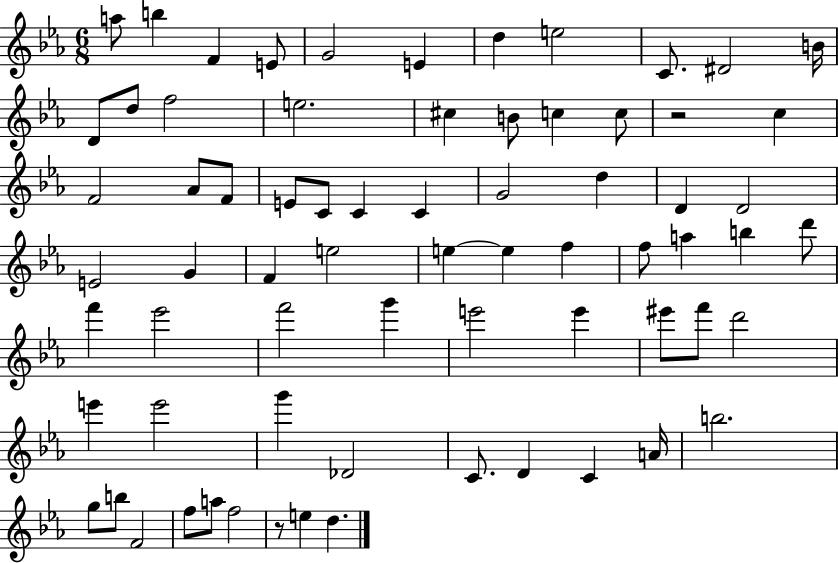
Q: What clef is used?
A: treble